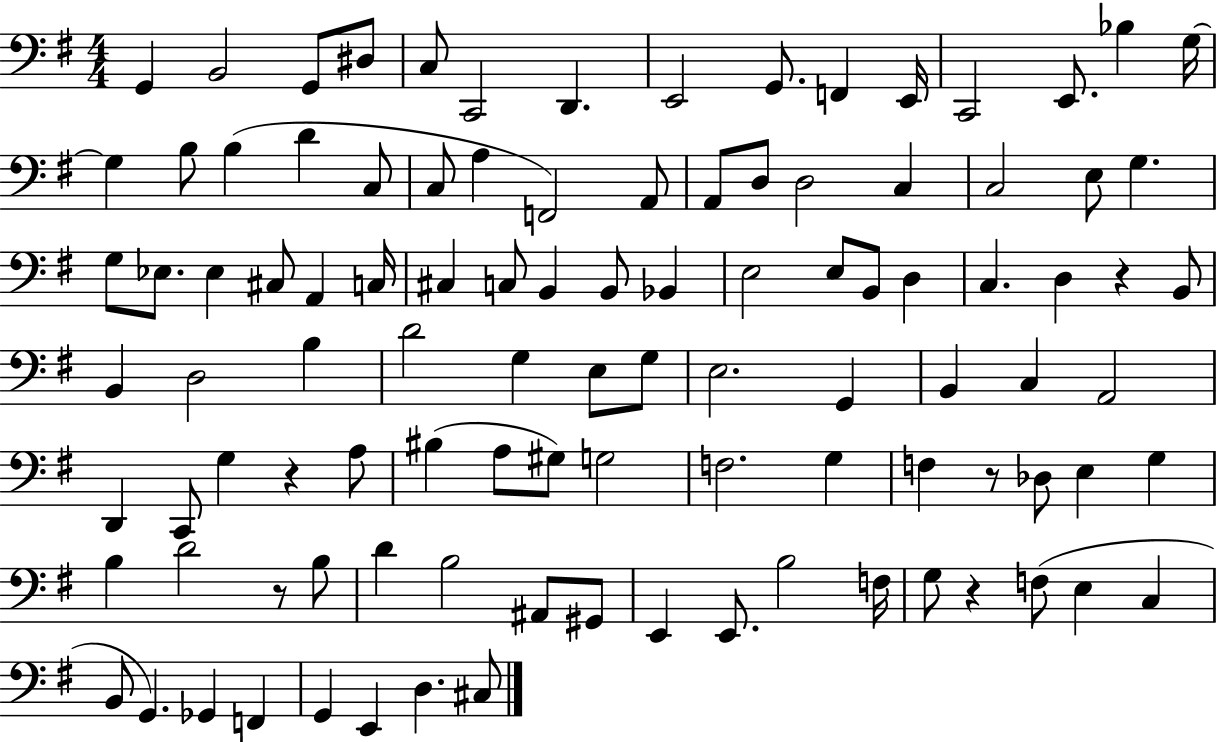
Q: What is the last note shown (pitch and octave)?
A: C#3